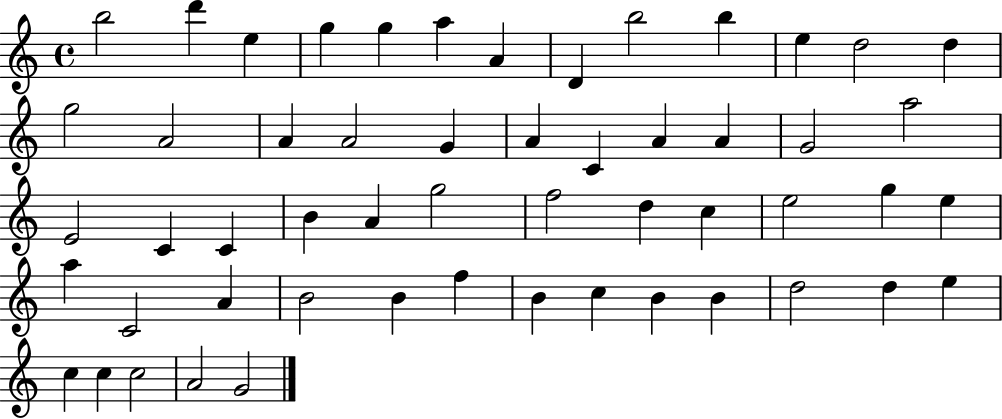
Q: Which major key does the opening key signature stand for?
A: C major